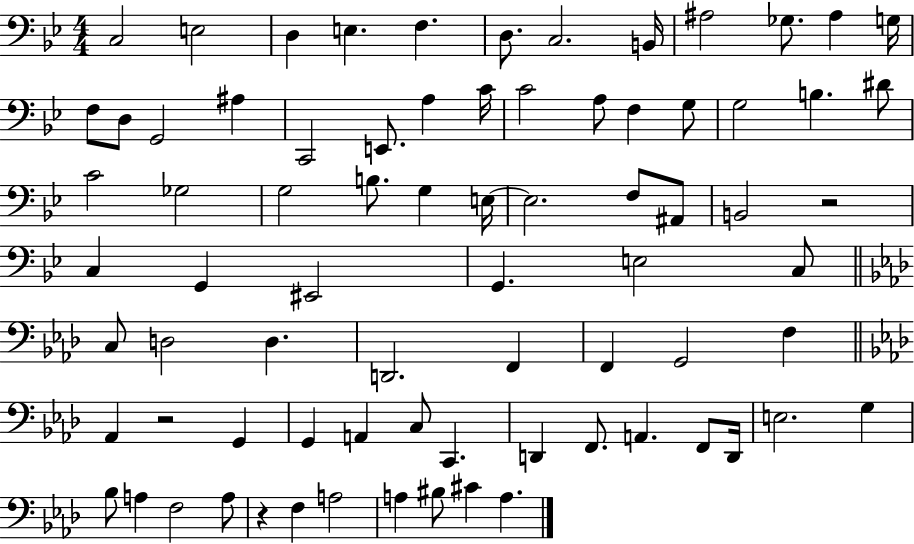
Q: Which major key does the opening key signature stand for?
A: Bb major